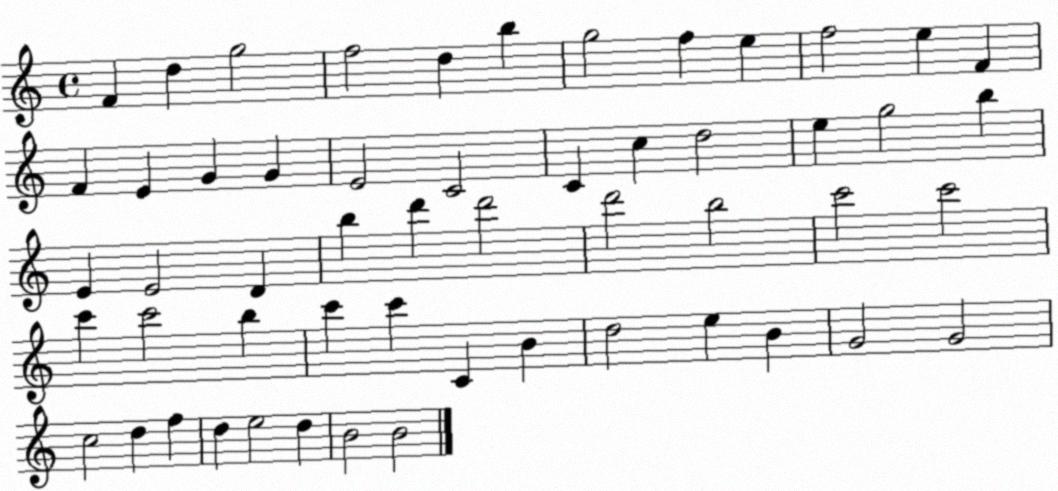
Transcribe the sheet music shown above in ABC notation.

X:1
T:
M:C
L:1/8
K:C
F2 d2 g4 | f4 d2 b2 | g4 f2 e2 | f4 e2 F2 |
F2 E2 G2 G2 | E4 C4 | C2 c2 d4 | e2 g4 b2 |
E2 E4 D2 | b2 d'2 d'4 | d'4 b4 | c'4 c'4 |
c'2 c'4 b2 | c'2 c'2 C2 B2 | d4 e2 B2 | G4 G4 |
c4 d2 f2 | d2 e4 d2 | B4 B4 |]